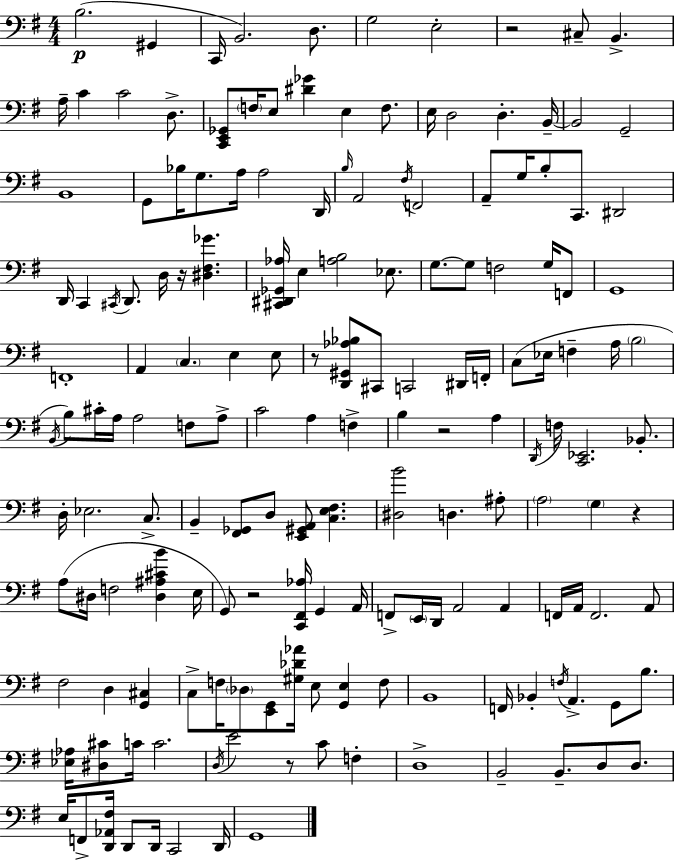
B3/h. G#2/q C2/s B2/h. D3/e. G3/h E3/h R/h C#3/e B2/q. A3/s C4/q C4/h D3/e. [C2,E2,Gb2]/e F3/s E3/e [D#4,Gb4]/q E3/q F3/e. E3/s D3/h D3/q. B2/s B2/h G2/h B2/w G2/e Bb3/s G3/e. A3/s A3/h D2/s {B3/s} A2/h {F#3/s} F2/h A2/e G3/s B3/e C2/e. D#2/h D2/s C2/q {C#2/s} D2/e. D3/s R/s [D#3,F#3,Gb4]/q. [C#2,D#2,Gb2,Ab3]/s E3/q [A3,B3]/h Eb3/e. G3/e. G3/e F3/h G3/s F2/e G2/w F2/w A2/q C3/q. E3/q E3/e R/e [D2,G#2,Ab3,Bb3]/e C#2/e C2/h D#2/s F2/s C3/e Eb3/s F3/q A3/s B3/h {B2/s} B3/e C#4/s A3/s A3/h F3/e A3/e C4/h A3/q F3/q B3/q R/h A3/q {D2/s} F3/s [C2,Eb2]/h. Bb2/e. D3/s Eb3/h. C3/e. B2/q [F#2,Gb2]/e D3/e [E2,G#2,A2]/e [C3,E3,F#3]/q. [D#3,B4]/h D3/q. A#3/e A3/h G3/q R/q A3/e D#3/s F3/h [D#3,A#3,C#4,B4]/q E3/s G2/e R/h [C2,F#2,Ab3]/s G2/q A2/s F2/e E2/s D2/s A2/h A2/q F2/s A2/s F2/h. A2/e F#3/h D3/q [G2,C#3]/q C3/e F3/s Db3/e [E2,G2]/e [G#3,Db4,Ab4]/s E3/e [G2,E3]/q F3/e B2/w F2/s Bb2/q {F3/s} A2/q. G2/e B3/e. [Eb3,Ab3]/s [D#3,C#4]/e C4/s C4/h. {D3/s} E4/h R/e C4/e F3/q D3/w B2/h B2/e. D3/e D3/e. E3/s F2/e [D2,Ab2,F#3]/s D2/e D2/s C2/h D2/s G2/w